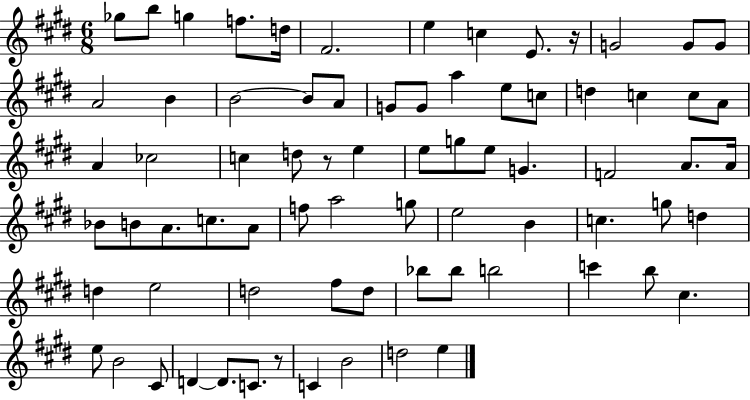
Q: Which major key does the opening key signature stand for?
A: E major